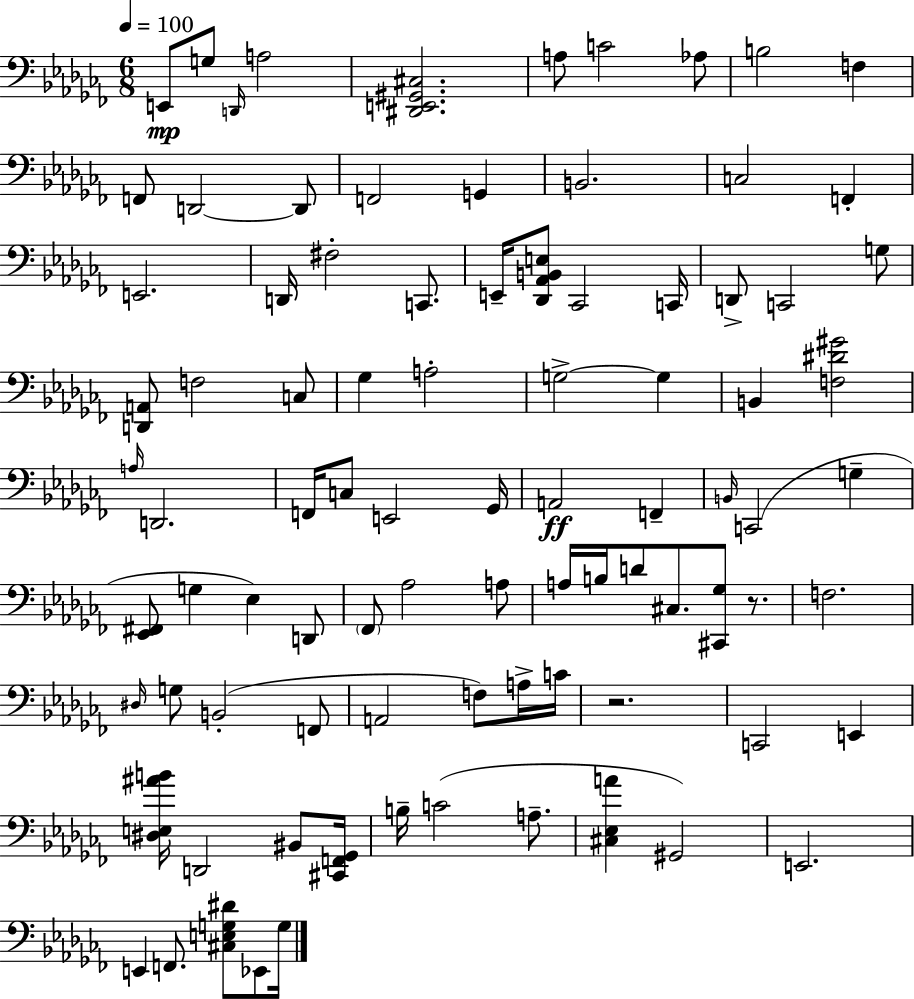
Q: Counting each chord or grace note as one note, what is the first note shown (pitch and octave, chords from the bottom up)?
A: E2